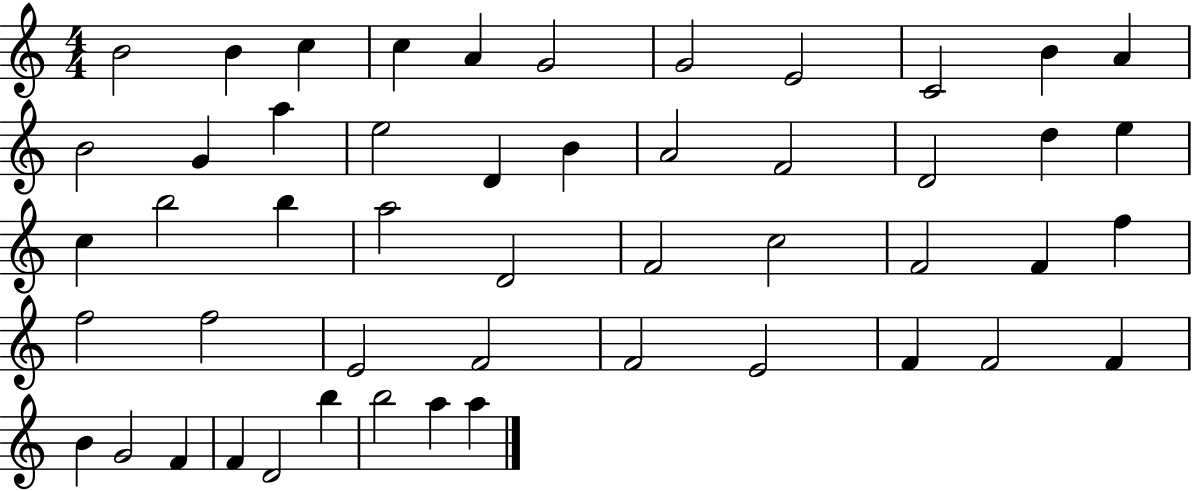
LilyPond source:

{
  \clef treble
  \numericTimeSignature
  \time 4/4
  \key c \major
  b'2 b'4 c''4 | c''4 a'4 g'2 | g'2 e'2 | c'2 b'4 a'4 | \break b'2 g'4 a''4 | e''2 d'4 b'4 | a'2 f'2 | d'2 d''4 e''4 | \break c''4 b''2 b''4 | a''2 d'2 | f'2 c''2 | f'2 f'4 f''4 | \break f''2 f''2 | e'2 f'2 | f'2 e'2 | f'4 f'2 f'4 | \break b'4 g'2 f'4 | f'4 d'2 b''4 | b''2 a''4 a''4 | \bar "|."
}